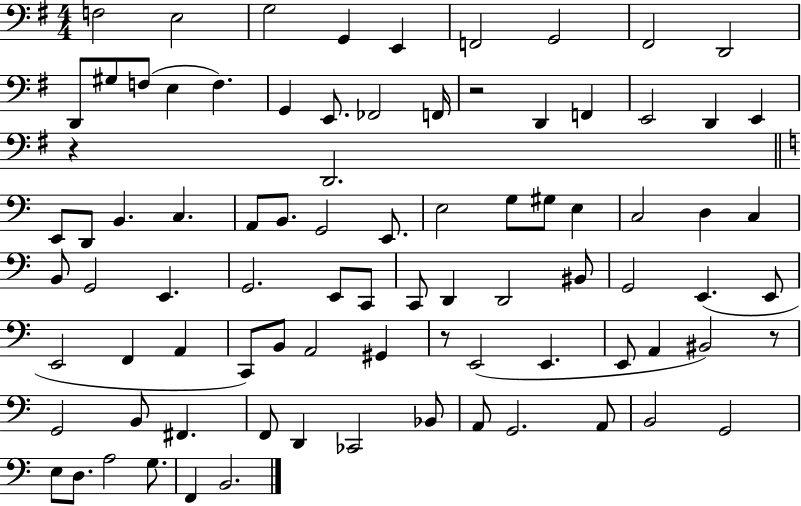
{
  \clef bass
  \numericTimeSignature
  \time 4/4
  \key g \major
  f2 e2 | g2 g,4 e,4 | f,2 g,2 | fis,2 d,2 | \break d,8 gis8 f8( e4 f4.) | g,4 e,8. fes,2 f,16 | r2 d,4 f,4 | e,2 d,4 e,4 | \break r4 d,2. | \bar "||" \break \key c \major e,8 d,8 b,4. c4. | a,8 b,8. g,2 e,8. | e2 g8 gis8 e4 | c2 d4 c4 | \break b,8 g,2 e,4. | g,2. e,8 c,8 | c,8 d,4 d,2 bis,8 | g,2 e,4.( e,8 | \break e,2 f,4 a,4 | c,8) b,8 a,2 gis,4 | r8 e,2( e,4. | e,8 a,4 bis,2) r8 | \break g,2 b,8 fis,4. | f,8 d,4 ces,2 bes,8 | a,8 g,2. a,8 | b,2 g,2 | \break e8 d8. a2 g8. | f,4 b,2. | \bar "|."
}